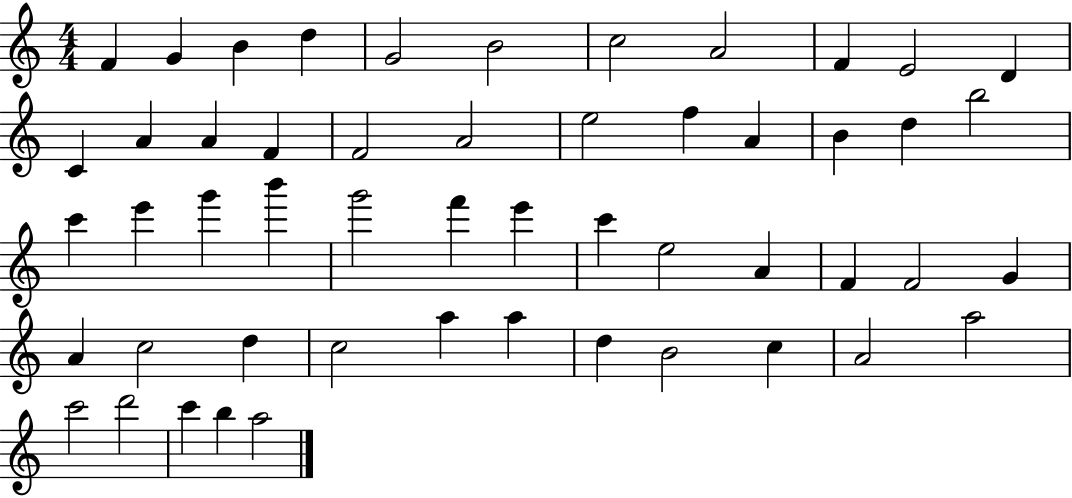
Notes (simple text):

F4/q G4/q B4/q D5/q G4/h B4/h C5/h A4/h F4/q E4/h D4/q C4/q A4/q A4/q F4/q F4/h A4/h E5/h F5/q A4/q B4/q D5/q B5/h C6/q E6/q G6/q B6/q G6/h F6/q E6/q C6/q E5/h A4/q F4/q F4/h G4/q A4/q C5/h D5/q C5/h A5/q A5/q D5/q B4/h C5/q A4/h A5/h C6/h D6/h C6/q B5/q A5/h